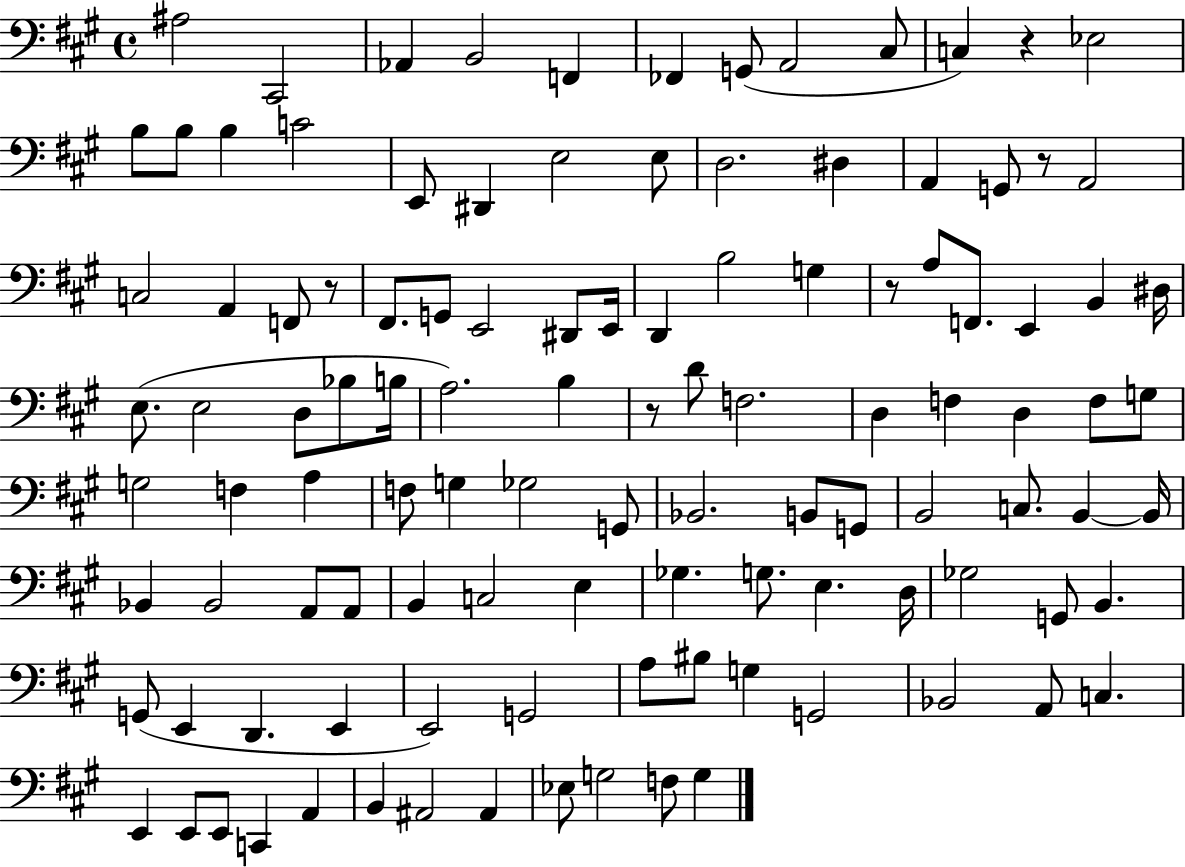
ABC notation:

X:1
T:
M:C
L:1/8
K:A clef=bass
^A,4 C,,4 | _A,,2 B,,4 =F,,2 | _F,,2 (=G,, A,,4 C, | =C,2) z2 _E,4 |
B, B, B,2 =C4 | E,, ^D,,2 E,4 E, | D,6 ^D,2 | A,,2 =G,, z A,,4 |
=C,4 A,,2 =F,, z | F,,3/2 =G,, E,,4 ^D,, E,,/2 | D,,2 B,4 =G,2 | z A, =F,,3/2 E,,2 B,,2 ^D,/2 |
(E,3/2 E,4 D, _B, =B,/2 | A,6) B,2 | z D =F,6 | D,2 =F,2 D,2 =F, =G, |
=G,4 =F,2 A,2 | =F, =G,2 _G,4 =G,, | _B,,6 =B,, =G,, | B,,4 =C,3/2 B,,2- B,,/2 |
_B,,2 _B,,4 A,, A,, | B,,2 =C,4 E,2 | _G,3 =G,3/2 E,3 D,/2 | _G,4 =G,, B,,3 |
(=G,, E,,2 D,,3 E,,2 | E,,4) =G,,4 | A, ^B, =G,2 =G,,4 | _B,,4 A,, =C,3 |
E,,2 E,, E,, =C,,2 A,,2 | B,,2 ^A,,4 ^A,,2 | _E, =G,4 =F, =G,2 |]